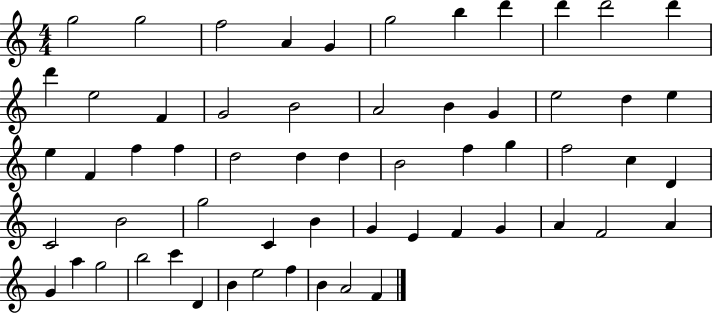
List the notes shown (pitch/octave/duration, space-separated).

G5/h G5/h F5/h A4/q G4/q G5/h B5/q D6/q D6/q D6/h D6/q D6/q E5/h F4/q G4/h B4/h A4/h B4/q G4/q E5/h D5/q E5/q E5/q F4/q F5/q F5/q D5/h D5/q D5/q B4/h F5/q G5/q F5/h C5/q D4/q C4/h B4/h G5/h C4/q B4/q G4/q E4/q F4/q G4/q A4/q F4/h A4/q G4/q A5/q G5/h B5/h C6/q D4/q B4/q E5/h F5/q B4/q A4/h F4/q